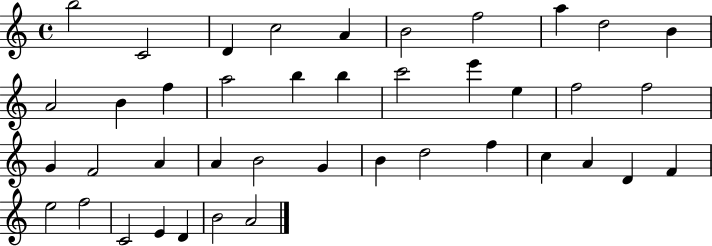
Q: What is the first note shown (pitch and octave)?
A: B5